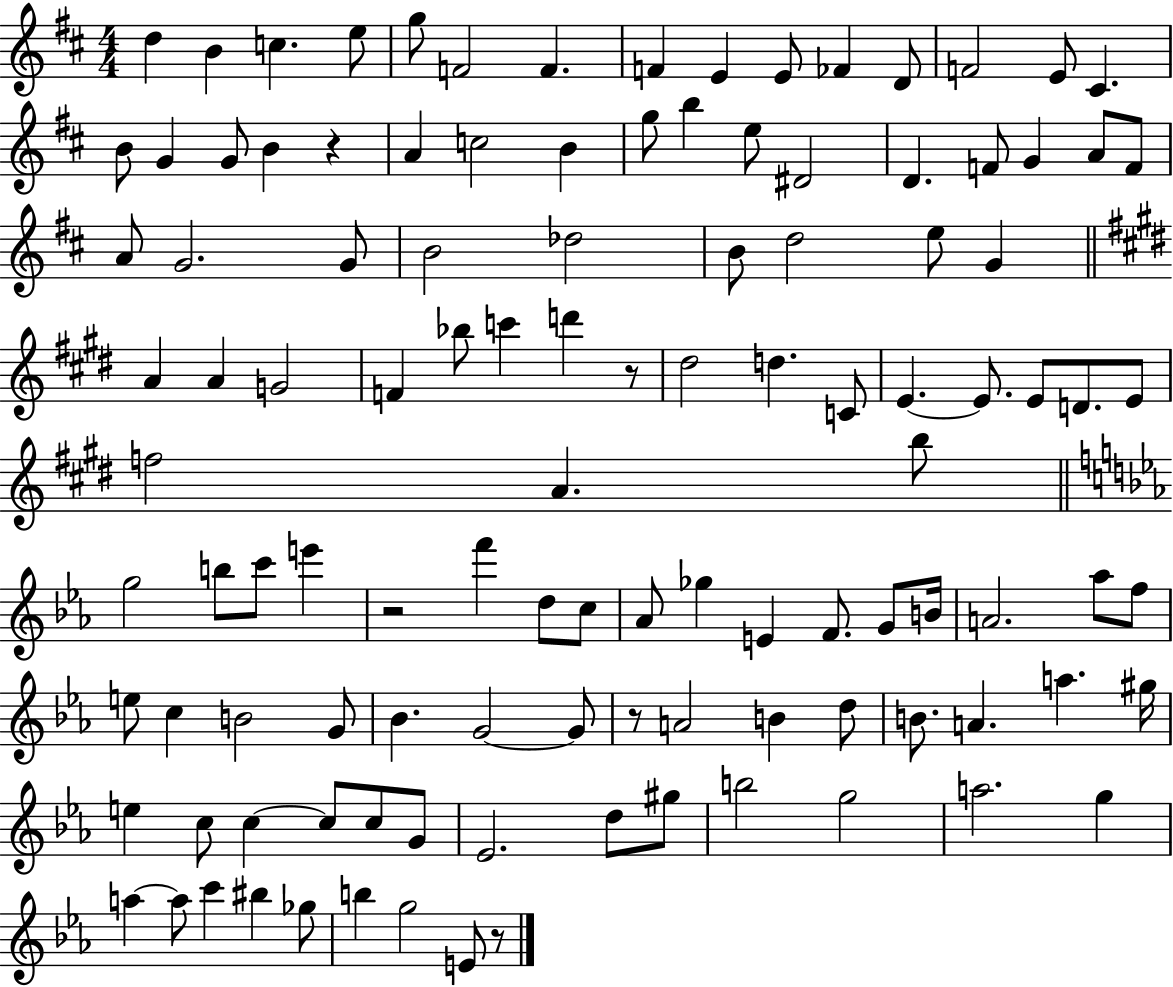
{
  \clef treble
  \numericTimeSignature
  \time 4/4
  \key d \major
  d''4 b'4 c''4. e''8 | g''8 f'2 f'4. | f'4 e'4 e'8 fes'4 d'8 | f'2 e'8 cis'4. | \break b'8 g'4 g'8 b'4 r4 | a'4 c''2 b'4 | g''8 b''4 e''8 dis'2 | d'4. f'8 g'4 a'8 f'8 | \break a'8 g'2. g'8 | b'2 des''2 | b'8 d''2 e''8 g'4 | \bar "||" \break \key e \major a'4 a'4 g'2 | f'4 bes''8 c'''4 d'''4 r8 | dis''2 d''4. c'8 | e'4.~ e'8. e'8 d'8. e'8 | \break f''2 a'4. b''8 | \bar "||" \break \key ees \major g''2 b''8 c'''8 e'''4 | r2 f'''4 d''8 c''8 | aes'8 ges''4 e'4 f'8. g'8 b'16 | a'2. aes''8 f''8 | \break e''8 c''4 b'2 g'8 | bes'4. g'2~ g'8 | r8 a'2 b'4 d''8 | b'8. a'4. a''4. gis''16 | \break e''4 c''8 c''4~ c''8 c''8 g'8 | ees'2. d''8 gis''8 | b''2 g''2 | a''2. g''4 | \break a''4~ a''8 c'''4 bis''4 ges''8 | b''4 g''2 e'8 r8 | \bar "|."
}